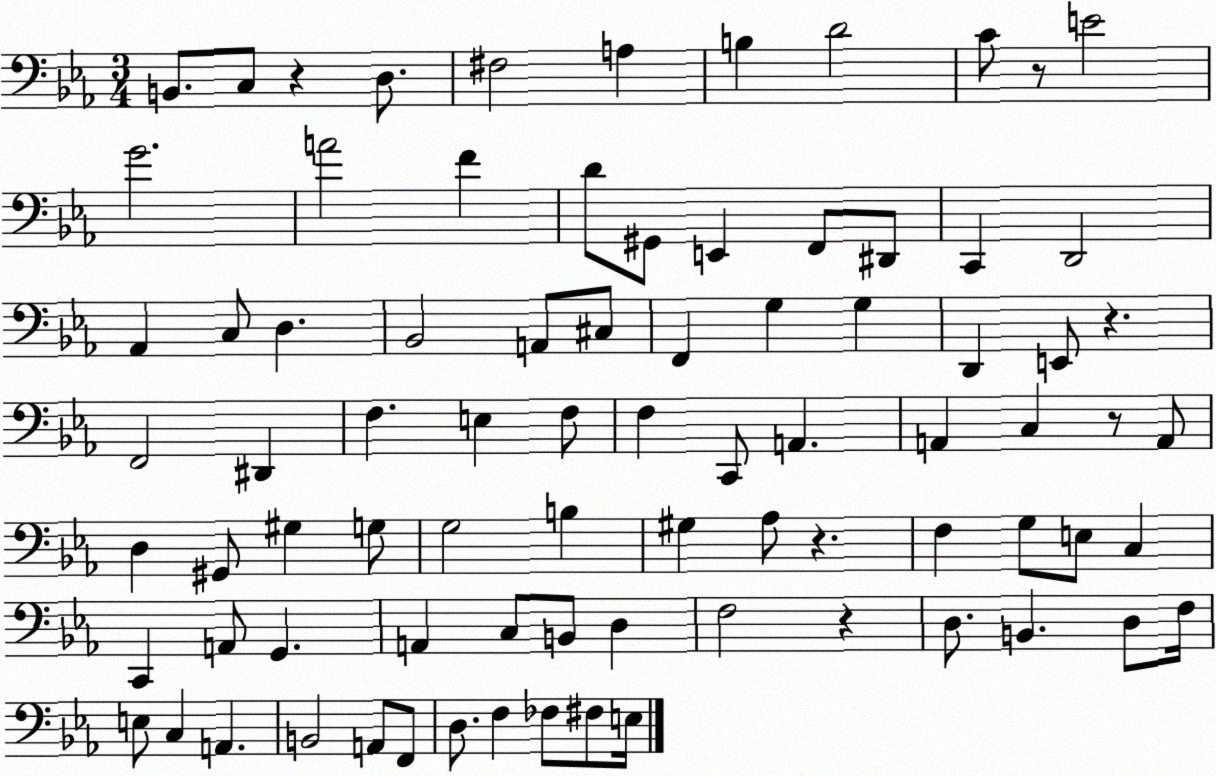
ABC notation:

X:1
T:
M:3/4
L:1/8
K:Eb clef=bass
=B,,3/2 C, z2 D,3/2 | ^F,4 =A,2 | =B,2 D4 | C z =E4 |
G6 | =A4 F2 | D ^G,, =E,,2 F,, ^D,, | C,,2 D,,4 |
A,,2 C, D,3 | B,,4 =A,, ^C, | F,,2 G,2 G,2 | D,,2 =E,, z3 |
F,,4 ^D,,2 | F,3 =E,2 F, | F,2 C,, =A,,3 | =A,,2 C,2 z =A,, |
D,2 ^G,, ^G,2 =G, | G,4 =B,2 | ^G,2 A, z3 | F,2 G, =E, C,2 |
C,,2 =A,, G,,3 | =A,,2 C, =B,, D,2 | F,4 z2 | D,3/2 =B,,3 D, F,/2 |
=E, C,2 =A,,3 | =B,,4 =A,, F,, | D,3/2 F,2 _F, ^F, =E,/2 |]